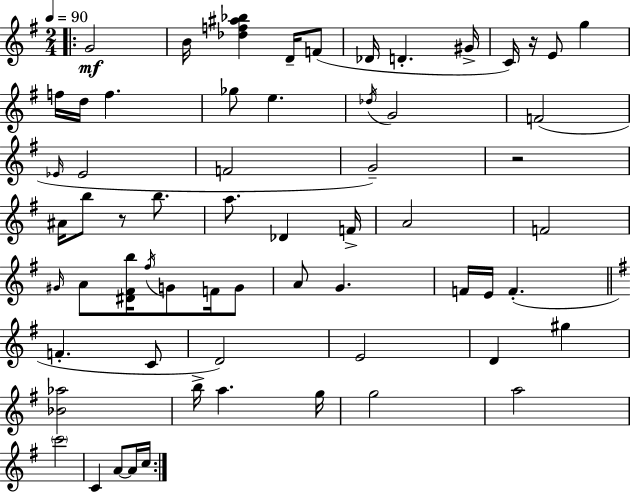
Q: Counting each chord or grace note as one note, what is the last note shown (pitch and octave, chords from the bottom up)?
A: C5